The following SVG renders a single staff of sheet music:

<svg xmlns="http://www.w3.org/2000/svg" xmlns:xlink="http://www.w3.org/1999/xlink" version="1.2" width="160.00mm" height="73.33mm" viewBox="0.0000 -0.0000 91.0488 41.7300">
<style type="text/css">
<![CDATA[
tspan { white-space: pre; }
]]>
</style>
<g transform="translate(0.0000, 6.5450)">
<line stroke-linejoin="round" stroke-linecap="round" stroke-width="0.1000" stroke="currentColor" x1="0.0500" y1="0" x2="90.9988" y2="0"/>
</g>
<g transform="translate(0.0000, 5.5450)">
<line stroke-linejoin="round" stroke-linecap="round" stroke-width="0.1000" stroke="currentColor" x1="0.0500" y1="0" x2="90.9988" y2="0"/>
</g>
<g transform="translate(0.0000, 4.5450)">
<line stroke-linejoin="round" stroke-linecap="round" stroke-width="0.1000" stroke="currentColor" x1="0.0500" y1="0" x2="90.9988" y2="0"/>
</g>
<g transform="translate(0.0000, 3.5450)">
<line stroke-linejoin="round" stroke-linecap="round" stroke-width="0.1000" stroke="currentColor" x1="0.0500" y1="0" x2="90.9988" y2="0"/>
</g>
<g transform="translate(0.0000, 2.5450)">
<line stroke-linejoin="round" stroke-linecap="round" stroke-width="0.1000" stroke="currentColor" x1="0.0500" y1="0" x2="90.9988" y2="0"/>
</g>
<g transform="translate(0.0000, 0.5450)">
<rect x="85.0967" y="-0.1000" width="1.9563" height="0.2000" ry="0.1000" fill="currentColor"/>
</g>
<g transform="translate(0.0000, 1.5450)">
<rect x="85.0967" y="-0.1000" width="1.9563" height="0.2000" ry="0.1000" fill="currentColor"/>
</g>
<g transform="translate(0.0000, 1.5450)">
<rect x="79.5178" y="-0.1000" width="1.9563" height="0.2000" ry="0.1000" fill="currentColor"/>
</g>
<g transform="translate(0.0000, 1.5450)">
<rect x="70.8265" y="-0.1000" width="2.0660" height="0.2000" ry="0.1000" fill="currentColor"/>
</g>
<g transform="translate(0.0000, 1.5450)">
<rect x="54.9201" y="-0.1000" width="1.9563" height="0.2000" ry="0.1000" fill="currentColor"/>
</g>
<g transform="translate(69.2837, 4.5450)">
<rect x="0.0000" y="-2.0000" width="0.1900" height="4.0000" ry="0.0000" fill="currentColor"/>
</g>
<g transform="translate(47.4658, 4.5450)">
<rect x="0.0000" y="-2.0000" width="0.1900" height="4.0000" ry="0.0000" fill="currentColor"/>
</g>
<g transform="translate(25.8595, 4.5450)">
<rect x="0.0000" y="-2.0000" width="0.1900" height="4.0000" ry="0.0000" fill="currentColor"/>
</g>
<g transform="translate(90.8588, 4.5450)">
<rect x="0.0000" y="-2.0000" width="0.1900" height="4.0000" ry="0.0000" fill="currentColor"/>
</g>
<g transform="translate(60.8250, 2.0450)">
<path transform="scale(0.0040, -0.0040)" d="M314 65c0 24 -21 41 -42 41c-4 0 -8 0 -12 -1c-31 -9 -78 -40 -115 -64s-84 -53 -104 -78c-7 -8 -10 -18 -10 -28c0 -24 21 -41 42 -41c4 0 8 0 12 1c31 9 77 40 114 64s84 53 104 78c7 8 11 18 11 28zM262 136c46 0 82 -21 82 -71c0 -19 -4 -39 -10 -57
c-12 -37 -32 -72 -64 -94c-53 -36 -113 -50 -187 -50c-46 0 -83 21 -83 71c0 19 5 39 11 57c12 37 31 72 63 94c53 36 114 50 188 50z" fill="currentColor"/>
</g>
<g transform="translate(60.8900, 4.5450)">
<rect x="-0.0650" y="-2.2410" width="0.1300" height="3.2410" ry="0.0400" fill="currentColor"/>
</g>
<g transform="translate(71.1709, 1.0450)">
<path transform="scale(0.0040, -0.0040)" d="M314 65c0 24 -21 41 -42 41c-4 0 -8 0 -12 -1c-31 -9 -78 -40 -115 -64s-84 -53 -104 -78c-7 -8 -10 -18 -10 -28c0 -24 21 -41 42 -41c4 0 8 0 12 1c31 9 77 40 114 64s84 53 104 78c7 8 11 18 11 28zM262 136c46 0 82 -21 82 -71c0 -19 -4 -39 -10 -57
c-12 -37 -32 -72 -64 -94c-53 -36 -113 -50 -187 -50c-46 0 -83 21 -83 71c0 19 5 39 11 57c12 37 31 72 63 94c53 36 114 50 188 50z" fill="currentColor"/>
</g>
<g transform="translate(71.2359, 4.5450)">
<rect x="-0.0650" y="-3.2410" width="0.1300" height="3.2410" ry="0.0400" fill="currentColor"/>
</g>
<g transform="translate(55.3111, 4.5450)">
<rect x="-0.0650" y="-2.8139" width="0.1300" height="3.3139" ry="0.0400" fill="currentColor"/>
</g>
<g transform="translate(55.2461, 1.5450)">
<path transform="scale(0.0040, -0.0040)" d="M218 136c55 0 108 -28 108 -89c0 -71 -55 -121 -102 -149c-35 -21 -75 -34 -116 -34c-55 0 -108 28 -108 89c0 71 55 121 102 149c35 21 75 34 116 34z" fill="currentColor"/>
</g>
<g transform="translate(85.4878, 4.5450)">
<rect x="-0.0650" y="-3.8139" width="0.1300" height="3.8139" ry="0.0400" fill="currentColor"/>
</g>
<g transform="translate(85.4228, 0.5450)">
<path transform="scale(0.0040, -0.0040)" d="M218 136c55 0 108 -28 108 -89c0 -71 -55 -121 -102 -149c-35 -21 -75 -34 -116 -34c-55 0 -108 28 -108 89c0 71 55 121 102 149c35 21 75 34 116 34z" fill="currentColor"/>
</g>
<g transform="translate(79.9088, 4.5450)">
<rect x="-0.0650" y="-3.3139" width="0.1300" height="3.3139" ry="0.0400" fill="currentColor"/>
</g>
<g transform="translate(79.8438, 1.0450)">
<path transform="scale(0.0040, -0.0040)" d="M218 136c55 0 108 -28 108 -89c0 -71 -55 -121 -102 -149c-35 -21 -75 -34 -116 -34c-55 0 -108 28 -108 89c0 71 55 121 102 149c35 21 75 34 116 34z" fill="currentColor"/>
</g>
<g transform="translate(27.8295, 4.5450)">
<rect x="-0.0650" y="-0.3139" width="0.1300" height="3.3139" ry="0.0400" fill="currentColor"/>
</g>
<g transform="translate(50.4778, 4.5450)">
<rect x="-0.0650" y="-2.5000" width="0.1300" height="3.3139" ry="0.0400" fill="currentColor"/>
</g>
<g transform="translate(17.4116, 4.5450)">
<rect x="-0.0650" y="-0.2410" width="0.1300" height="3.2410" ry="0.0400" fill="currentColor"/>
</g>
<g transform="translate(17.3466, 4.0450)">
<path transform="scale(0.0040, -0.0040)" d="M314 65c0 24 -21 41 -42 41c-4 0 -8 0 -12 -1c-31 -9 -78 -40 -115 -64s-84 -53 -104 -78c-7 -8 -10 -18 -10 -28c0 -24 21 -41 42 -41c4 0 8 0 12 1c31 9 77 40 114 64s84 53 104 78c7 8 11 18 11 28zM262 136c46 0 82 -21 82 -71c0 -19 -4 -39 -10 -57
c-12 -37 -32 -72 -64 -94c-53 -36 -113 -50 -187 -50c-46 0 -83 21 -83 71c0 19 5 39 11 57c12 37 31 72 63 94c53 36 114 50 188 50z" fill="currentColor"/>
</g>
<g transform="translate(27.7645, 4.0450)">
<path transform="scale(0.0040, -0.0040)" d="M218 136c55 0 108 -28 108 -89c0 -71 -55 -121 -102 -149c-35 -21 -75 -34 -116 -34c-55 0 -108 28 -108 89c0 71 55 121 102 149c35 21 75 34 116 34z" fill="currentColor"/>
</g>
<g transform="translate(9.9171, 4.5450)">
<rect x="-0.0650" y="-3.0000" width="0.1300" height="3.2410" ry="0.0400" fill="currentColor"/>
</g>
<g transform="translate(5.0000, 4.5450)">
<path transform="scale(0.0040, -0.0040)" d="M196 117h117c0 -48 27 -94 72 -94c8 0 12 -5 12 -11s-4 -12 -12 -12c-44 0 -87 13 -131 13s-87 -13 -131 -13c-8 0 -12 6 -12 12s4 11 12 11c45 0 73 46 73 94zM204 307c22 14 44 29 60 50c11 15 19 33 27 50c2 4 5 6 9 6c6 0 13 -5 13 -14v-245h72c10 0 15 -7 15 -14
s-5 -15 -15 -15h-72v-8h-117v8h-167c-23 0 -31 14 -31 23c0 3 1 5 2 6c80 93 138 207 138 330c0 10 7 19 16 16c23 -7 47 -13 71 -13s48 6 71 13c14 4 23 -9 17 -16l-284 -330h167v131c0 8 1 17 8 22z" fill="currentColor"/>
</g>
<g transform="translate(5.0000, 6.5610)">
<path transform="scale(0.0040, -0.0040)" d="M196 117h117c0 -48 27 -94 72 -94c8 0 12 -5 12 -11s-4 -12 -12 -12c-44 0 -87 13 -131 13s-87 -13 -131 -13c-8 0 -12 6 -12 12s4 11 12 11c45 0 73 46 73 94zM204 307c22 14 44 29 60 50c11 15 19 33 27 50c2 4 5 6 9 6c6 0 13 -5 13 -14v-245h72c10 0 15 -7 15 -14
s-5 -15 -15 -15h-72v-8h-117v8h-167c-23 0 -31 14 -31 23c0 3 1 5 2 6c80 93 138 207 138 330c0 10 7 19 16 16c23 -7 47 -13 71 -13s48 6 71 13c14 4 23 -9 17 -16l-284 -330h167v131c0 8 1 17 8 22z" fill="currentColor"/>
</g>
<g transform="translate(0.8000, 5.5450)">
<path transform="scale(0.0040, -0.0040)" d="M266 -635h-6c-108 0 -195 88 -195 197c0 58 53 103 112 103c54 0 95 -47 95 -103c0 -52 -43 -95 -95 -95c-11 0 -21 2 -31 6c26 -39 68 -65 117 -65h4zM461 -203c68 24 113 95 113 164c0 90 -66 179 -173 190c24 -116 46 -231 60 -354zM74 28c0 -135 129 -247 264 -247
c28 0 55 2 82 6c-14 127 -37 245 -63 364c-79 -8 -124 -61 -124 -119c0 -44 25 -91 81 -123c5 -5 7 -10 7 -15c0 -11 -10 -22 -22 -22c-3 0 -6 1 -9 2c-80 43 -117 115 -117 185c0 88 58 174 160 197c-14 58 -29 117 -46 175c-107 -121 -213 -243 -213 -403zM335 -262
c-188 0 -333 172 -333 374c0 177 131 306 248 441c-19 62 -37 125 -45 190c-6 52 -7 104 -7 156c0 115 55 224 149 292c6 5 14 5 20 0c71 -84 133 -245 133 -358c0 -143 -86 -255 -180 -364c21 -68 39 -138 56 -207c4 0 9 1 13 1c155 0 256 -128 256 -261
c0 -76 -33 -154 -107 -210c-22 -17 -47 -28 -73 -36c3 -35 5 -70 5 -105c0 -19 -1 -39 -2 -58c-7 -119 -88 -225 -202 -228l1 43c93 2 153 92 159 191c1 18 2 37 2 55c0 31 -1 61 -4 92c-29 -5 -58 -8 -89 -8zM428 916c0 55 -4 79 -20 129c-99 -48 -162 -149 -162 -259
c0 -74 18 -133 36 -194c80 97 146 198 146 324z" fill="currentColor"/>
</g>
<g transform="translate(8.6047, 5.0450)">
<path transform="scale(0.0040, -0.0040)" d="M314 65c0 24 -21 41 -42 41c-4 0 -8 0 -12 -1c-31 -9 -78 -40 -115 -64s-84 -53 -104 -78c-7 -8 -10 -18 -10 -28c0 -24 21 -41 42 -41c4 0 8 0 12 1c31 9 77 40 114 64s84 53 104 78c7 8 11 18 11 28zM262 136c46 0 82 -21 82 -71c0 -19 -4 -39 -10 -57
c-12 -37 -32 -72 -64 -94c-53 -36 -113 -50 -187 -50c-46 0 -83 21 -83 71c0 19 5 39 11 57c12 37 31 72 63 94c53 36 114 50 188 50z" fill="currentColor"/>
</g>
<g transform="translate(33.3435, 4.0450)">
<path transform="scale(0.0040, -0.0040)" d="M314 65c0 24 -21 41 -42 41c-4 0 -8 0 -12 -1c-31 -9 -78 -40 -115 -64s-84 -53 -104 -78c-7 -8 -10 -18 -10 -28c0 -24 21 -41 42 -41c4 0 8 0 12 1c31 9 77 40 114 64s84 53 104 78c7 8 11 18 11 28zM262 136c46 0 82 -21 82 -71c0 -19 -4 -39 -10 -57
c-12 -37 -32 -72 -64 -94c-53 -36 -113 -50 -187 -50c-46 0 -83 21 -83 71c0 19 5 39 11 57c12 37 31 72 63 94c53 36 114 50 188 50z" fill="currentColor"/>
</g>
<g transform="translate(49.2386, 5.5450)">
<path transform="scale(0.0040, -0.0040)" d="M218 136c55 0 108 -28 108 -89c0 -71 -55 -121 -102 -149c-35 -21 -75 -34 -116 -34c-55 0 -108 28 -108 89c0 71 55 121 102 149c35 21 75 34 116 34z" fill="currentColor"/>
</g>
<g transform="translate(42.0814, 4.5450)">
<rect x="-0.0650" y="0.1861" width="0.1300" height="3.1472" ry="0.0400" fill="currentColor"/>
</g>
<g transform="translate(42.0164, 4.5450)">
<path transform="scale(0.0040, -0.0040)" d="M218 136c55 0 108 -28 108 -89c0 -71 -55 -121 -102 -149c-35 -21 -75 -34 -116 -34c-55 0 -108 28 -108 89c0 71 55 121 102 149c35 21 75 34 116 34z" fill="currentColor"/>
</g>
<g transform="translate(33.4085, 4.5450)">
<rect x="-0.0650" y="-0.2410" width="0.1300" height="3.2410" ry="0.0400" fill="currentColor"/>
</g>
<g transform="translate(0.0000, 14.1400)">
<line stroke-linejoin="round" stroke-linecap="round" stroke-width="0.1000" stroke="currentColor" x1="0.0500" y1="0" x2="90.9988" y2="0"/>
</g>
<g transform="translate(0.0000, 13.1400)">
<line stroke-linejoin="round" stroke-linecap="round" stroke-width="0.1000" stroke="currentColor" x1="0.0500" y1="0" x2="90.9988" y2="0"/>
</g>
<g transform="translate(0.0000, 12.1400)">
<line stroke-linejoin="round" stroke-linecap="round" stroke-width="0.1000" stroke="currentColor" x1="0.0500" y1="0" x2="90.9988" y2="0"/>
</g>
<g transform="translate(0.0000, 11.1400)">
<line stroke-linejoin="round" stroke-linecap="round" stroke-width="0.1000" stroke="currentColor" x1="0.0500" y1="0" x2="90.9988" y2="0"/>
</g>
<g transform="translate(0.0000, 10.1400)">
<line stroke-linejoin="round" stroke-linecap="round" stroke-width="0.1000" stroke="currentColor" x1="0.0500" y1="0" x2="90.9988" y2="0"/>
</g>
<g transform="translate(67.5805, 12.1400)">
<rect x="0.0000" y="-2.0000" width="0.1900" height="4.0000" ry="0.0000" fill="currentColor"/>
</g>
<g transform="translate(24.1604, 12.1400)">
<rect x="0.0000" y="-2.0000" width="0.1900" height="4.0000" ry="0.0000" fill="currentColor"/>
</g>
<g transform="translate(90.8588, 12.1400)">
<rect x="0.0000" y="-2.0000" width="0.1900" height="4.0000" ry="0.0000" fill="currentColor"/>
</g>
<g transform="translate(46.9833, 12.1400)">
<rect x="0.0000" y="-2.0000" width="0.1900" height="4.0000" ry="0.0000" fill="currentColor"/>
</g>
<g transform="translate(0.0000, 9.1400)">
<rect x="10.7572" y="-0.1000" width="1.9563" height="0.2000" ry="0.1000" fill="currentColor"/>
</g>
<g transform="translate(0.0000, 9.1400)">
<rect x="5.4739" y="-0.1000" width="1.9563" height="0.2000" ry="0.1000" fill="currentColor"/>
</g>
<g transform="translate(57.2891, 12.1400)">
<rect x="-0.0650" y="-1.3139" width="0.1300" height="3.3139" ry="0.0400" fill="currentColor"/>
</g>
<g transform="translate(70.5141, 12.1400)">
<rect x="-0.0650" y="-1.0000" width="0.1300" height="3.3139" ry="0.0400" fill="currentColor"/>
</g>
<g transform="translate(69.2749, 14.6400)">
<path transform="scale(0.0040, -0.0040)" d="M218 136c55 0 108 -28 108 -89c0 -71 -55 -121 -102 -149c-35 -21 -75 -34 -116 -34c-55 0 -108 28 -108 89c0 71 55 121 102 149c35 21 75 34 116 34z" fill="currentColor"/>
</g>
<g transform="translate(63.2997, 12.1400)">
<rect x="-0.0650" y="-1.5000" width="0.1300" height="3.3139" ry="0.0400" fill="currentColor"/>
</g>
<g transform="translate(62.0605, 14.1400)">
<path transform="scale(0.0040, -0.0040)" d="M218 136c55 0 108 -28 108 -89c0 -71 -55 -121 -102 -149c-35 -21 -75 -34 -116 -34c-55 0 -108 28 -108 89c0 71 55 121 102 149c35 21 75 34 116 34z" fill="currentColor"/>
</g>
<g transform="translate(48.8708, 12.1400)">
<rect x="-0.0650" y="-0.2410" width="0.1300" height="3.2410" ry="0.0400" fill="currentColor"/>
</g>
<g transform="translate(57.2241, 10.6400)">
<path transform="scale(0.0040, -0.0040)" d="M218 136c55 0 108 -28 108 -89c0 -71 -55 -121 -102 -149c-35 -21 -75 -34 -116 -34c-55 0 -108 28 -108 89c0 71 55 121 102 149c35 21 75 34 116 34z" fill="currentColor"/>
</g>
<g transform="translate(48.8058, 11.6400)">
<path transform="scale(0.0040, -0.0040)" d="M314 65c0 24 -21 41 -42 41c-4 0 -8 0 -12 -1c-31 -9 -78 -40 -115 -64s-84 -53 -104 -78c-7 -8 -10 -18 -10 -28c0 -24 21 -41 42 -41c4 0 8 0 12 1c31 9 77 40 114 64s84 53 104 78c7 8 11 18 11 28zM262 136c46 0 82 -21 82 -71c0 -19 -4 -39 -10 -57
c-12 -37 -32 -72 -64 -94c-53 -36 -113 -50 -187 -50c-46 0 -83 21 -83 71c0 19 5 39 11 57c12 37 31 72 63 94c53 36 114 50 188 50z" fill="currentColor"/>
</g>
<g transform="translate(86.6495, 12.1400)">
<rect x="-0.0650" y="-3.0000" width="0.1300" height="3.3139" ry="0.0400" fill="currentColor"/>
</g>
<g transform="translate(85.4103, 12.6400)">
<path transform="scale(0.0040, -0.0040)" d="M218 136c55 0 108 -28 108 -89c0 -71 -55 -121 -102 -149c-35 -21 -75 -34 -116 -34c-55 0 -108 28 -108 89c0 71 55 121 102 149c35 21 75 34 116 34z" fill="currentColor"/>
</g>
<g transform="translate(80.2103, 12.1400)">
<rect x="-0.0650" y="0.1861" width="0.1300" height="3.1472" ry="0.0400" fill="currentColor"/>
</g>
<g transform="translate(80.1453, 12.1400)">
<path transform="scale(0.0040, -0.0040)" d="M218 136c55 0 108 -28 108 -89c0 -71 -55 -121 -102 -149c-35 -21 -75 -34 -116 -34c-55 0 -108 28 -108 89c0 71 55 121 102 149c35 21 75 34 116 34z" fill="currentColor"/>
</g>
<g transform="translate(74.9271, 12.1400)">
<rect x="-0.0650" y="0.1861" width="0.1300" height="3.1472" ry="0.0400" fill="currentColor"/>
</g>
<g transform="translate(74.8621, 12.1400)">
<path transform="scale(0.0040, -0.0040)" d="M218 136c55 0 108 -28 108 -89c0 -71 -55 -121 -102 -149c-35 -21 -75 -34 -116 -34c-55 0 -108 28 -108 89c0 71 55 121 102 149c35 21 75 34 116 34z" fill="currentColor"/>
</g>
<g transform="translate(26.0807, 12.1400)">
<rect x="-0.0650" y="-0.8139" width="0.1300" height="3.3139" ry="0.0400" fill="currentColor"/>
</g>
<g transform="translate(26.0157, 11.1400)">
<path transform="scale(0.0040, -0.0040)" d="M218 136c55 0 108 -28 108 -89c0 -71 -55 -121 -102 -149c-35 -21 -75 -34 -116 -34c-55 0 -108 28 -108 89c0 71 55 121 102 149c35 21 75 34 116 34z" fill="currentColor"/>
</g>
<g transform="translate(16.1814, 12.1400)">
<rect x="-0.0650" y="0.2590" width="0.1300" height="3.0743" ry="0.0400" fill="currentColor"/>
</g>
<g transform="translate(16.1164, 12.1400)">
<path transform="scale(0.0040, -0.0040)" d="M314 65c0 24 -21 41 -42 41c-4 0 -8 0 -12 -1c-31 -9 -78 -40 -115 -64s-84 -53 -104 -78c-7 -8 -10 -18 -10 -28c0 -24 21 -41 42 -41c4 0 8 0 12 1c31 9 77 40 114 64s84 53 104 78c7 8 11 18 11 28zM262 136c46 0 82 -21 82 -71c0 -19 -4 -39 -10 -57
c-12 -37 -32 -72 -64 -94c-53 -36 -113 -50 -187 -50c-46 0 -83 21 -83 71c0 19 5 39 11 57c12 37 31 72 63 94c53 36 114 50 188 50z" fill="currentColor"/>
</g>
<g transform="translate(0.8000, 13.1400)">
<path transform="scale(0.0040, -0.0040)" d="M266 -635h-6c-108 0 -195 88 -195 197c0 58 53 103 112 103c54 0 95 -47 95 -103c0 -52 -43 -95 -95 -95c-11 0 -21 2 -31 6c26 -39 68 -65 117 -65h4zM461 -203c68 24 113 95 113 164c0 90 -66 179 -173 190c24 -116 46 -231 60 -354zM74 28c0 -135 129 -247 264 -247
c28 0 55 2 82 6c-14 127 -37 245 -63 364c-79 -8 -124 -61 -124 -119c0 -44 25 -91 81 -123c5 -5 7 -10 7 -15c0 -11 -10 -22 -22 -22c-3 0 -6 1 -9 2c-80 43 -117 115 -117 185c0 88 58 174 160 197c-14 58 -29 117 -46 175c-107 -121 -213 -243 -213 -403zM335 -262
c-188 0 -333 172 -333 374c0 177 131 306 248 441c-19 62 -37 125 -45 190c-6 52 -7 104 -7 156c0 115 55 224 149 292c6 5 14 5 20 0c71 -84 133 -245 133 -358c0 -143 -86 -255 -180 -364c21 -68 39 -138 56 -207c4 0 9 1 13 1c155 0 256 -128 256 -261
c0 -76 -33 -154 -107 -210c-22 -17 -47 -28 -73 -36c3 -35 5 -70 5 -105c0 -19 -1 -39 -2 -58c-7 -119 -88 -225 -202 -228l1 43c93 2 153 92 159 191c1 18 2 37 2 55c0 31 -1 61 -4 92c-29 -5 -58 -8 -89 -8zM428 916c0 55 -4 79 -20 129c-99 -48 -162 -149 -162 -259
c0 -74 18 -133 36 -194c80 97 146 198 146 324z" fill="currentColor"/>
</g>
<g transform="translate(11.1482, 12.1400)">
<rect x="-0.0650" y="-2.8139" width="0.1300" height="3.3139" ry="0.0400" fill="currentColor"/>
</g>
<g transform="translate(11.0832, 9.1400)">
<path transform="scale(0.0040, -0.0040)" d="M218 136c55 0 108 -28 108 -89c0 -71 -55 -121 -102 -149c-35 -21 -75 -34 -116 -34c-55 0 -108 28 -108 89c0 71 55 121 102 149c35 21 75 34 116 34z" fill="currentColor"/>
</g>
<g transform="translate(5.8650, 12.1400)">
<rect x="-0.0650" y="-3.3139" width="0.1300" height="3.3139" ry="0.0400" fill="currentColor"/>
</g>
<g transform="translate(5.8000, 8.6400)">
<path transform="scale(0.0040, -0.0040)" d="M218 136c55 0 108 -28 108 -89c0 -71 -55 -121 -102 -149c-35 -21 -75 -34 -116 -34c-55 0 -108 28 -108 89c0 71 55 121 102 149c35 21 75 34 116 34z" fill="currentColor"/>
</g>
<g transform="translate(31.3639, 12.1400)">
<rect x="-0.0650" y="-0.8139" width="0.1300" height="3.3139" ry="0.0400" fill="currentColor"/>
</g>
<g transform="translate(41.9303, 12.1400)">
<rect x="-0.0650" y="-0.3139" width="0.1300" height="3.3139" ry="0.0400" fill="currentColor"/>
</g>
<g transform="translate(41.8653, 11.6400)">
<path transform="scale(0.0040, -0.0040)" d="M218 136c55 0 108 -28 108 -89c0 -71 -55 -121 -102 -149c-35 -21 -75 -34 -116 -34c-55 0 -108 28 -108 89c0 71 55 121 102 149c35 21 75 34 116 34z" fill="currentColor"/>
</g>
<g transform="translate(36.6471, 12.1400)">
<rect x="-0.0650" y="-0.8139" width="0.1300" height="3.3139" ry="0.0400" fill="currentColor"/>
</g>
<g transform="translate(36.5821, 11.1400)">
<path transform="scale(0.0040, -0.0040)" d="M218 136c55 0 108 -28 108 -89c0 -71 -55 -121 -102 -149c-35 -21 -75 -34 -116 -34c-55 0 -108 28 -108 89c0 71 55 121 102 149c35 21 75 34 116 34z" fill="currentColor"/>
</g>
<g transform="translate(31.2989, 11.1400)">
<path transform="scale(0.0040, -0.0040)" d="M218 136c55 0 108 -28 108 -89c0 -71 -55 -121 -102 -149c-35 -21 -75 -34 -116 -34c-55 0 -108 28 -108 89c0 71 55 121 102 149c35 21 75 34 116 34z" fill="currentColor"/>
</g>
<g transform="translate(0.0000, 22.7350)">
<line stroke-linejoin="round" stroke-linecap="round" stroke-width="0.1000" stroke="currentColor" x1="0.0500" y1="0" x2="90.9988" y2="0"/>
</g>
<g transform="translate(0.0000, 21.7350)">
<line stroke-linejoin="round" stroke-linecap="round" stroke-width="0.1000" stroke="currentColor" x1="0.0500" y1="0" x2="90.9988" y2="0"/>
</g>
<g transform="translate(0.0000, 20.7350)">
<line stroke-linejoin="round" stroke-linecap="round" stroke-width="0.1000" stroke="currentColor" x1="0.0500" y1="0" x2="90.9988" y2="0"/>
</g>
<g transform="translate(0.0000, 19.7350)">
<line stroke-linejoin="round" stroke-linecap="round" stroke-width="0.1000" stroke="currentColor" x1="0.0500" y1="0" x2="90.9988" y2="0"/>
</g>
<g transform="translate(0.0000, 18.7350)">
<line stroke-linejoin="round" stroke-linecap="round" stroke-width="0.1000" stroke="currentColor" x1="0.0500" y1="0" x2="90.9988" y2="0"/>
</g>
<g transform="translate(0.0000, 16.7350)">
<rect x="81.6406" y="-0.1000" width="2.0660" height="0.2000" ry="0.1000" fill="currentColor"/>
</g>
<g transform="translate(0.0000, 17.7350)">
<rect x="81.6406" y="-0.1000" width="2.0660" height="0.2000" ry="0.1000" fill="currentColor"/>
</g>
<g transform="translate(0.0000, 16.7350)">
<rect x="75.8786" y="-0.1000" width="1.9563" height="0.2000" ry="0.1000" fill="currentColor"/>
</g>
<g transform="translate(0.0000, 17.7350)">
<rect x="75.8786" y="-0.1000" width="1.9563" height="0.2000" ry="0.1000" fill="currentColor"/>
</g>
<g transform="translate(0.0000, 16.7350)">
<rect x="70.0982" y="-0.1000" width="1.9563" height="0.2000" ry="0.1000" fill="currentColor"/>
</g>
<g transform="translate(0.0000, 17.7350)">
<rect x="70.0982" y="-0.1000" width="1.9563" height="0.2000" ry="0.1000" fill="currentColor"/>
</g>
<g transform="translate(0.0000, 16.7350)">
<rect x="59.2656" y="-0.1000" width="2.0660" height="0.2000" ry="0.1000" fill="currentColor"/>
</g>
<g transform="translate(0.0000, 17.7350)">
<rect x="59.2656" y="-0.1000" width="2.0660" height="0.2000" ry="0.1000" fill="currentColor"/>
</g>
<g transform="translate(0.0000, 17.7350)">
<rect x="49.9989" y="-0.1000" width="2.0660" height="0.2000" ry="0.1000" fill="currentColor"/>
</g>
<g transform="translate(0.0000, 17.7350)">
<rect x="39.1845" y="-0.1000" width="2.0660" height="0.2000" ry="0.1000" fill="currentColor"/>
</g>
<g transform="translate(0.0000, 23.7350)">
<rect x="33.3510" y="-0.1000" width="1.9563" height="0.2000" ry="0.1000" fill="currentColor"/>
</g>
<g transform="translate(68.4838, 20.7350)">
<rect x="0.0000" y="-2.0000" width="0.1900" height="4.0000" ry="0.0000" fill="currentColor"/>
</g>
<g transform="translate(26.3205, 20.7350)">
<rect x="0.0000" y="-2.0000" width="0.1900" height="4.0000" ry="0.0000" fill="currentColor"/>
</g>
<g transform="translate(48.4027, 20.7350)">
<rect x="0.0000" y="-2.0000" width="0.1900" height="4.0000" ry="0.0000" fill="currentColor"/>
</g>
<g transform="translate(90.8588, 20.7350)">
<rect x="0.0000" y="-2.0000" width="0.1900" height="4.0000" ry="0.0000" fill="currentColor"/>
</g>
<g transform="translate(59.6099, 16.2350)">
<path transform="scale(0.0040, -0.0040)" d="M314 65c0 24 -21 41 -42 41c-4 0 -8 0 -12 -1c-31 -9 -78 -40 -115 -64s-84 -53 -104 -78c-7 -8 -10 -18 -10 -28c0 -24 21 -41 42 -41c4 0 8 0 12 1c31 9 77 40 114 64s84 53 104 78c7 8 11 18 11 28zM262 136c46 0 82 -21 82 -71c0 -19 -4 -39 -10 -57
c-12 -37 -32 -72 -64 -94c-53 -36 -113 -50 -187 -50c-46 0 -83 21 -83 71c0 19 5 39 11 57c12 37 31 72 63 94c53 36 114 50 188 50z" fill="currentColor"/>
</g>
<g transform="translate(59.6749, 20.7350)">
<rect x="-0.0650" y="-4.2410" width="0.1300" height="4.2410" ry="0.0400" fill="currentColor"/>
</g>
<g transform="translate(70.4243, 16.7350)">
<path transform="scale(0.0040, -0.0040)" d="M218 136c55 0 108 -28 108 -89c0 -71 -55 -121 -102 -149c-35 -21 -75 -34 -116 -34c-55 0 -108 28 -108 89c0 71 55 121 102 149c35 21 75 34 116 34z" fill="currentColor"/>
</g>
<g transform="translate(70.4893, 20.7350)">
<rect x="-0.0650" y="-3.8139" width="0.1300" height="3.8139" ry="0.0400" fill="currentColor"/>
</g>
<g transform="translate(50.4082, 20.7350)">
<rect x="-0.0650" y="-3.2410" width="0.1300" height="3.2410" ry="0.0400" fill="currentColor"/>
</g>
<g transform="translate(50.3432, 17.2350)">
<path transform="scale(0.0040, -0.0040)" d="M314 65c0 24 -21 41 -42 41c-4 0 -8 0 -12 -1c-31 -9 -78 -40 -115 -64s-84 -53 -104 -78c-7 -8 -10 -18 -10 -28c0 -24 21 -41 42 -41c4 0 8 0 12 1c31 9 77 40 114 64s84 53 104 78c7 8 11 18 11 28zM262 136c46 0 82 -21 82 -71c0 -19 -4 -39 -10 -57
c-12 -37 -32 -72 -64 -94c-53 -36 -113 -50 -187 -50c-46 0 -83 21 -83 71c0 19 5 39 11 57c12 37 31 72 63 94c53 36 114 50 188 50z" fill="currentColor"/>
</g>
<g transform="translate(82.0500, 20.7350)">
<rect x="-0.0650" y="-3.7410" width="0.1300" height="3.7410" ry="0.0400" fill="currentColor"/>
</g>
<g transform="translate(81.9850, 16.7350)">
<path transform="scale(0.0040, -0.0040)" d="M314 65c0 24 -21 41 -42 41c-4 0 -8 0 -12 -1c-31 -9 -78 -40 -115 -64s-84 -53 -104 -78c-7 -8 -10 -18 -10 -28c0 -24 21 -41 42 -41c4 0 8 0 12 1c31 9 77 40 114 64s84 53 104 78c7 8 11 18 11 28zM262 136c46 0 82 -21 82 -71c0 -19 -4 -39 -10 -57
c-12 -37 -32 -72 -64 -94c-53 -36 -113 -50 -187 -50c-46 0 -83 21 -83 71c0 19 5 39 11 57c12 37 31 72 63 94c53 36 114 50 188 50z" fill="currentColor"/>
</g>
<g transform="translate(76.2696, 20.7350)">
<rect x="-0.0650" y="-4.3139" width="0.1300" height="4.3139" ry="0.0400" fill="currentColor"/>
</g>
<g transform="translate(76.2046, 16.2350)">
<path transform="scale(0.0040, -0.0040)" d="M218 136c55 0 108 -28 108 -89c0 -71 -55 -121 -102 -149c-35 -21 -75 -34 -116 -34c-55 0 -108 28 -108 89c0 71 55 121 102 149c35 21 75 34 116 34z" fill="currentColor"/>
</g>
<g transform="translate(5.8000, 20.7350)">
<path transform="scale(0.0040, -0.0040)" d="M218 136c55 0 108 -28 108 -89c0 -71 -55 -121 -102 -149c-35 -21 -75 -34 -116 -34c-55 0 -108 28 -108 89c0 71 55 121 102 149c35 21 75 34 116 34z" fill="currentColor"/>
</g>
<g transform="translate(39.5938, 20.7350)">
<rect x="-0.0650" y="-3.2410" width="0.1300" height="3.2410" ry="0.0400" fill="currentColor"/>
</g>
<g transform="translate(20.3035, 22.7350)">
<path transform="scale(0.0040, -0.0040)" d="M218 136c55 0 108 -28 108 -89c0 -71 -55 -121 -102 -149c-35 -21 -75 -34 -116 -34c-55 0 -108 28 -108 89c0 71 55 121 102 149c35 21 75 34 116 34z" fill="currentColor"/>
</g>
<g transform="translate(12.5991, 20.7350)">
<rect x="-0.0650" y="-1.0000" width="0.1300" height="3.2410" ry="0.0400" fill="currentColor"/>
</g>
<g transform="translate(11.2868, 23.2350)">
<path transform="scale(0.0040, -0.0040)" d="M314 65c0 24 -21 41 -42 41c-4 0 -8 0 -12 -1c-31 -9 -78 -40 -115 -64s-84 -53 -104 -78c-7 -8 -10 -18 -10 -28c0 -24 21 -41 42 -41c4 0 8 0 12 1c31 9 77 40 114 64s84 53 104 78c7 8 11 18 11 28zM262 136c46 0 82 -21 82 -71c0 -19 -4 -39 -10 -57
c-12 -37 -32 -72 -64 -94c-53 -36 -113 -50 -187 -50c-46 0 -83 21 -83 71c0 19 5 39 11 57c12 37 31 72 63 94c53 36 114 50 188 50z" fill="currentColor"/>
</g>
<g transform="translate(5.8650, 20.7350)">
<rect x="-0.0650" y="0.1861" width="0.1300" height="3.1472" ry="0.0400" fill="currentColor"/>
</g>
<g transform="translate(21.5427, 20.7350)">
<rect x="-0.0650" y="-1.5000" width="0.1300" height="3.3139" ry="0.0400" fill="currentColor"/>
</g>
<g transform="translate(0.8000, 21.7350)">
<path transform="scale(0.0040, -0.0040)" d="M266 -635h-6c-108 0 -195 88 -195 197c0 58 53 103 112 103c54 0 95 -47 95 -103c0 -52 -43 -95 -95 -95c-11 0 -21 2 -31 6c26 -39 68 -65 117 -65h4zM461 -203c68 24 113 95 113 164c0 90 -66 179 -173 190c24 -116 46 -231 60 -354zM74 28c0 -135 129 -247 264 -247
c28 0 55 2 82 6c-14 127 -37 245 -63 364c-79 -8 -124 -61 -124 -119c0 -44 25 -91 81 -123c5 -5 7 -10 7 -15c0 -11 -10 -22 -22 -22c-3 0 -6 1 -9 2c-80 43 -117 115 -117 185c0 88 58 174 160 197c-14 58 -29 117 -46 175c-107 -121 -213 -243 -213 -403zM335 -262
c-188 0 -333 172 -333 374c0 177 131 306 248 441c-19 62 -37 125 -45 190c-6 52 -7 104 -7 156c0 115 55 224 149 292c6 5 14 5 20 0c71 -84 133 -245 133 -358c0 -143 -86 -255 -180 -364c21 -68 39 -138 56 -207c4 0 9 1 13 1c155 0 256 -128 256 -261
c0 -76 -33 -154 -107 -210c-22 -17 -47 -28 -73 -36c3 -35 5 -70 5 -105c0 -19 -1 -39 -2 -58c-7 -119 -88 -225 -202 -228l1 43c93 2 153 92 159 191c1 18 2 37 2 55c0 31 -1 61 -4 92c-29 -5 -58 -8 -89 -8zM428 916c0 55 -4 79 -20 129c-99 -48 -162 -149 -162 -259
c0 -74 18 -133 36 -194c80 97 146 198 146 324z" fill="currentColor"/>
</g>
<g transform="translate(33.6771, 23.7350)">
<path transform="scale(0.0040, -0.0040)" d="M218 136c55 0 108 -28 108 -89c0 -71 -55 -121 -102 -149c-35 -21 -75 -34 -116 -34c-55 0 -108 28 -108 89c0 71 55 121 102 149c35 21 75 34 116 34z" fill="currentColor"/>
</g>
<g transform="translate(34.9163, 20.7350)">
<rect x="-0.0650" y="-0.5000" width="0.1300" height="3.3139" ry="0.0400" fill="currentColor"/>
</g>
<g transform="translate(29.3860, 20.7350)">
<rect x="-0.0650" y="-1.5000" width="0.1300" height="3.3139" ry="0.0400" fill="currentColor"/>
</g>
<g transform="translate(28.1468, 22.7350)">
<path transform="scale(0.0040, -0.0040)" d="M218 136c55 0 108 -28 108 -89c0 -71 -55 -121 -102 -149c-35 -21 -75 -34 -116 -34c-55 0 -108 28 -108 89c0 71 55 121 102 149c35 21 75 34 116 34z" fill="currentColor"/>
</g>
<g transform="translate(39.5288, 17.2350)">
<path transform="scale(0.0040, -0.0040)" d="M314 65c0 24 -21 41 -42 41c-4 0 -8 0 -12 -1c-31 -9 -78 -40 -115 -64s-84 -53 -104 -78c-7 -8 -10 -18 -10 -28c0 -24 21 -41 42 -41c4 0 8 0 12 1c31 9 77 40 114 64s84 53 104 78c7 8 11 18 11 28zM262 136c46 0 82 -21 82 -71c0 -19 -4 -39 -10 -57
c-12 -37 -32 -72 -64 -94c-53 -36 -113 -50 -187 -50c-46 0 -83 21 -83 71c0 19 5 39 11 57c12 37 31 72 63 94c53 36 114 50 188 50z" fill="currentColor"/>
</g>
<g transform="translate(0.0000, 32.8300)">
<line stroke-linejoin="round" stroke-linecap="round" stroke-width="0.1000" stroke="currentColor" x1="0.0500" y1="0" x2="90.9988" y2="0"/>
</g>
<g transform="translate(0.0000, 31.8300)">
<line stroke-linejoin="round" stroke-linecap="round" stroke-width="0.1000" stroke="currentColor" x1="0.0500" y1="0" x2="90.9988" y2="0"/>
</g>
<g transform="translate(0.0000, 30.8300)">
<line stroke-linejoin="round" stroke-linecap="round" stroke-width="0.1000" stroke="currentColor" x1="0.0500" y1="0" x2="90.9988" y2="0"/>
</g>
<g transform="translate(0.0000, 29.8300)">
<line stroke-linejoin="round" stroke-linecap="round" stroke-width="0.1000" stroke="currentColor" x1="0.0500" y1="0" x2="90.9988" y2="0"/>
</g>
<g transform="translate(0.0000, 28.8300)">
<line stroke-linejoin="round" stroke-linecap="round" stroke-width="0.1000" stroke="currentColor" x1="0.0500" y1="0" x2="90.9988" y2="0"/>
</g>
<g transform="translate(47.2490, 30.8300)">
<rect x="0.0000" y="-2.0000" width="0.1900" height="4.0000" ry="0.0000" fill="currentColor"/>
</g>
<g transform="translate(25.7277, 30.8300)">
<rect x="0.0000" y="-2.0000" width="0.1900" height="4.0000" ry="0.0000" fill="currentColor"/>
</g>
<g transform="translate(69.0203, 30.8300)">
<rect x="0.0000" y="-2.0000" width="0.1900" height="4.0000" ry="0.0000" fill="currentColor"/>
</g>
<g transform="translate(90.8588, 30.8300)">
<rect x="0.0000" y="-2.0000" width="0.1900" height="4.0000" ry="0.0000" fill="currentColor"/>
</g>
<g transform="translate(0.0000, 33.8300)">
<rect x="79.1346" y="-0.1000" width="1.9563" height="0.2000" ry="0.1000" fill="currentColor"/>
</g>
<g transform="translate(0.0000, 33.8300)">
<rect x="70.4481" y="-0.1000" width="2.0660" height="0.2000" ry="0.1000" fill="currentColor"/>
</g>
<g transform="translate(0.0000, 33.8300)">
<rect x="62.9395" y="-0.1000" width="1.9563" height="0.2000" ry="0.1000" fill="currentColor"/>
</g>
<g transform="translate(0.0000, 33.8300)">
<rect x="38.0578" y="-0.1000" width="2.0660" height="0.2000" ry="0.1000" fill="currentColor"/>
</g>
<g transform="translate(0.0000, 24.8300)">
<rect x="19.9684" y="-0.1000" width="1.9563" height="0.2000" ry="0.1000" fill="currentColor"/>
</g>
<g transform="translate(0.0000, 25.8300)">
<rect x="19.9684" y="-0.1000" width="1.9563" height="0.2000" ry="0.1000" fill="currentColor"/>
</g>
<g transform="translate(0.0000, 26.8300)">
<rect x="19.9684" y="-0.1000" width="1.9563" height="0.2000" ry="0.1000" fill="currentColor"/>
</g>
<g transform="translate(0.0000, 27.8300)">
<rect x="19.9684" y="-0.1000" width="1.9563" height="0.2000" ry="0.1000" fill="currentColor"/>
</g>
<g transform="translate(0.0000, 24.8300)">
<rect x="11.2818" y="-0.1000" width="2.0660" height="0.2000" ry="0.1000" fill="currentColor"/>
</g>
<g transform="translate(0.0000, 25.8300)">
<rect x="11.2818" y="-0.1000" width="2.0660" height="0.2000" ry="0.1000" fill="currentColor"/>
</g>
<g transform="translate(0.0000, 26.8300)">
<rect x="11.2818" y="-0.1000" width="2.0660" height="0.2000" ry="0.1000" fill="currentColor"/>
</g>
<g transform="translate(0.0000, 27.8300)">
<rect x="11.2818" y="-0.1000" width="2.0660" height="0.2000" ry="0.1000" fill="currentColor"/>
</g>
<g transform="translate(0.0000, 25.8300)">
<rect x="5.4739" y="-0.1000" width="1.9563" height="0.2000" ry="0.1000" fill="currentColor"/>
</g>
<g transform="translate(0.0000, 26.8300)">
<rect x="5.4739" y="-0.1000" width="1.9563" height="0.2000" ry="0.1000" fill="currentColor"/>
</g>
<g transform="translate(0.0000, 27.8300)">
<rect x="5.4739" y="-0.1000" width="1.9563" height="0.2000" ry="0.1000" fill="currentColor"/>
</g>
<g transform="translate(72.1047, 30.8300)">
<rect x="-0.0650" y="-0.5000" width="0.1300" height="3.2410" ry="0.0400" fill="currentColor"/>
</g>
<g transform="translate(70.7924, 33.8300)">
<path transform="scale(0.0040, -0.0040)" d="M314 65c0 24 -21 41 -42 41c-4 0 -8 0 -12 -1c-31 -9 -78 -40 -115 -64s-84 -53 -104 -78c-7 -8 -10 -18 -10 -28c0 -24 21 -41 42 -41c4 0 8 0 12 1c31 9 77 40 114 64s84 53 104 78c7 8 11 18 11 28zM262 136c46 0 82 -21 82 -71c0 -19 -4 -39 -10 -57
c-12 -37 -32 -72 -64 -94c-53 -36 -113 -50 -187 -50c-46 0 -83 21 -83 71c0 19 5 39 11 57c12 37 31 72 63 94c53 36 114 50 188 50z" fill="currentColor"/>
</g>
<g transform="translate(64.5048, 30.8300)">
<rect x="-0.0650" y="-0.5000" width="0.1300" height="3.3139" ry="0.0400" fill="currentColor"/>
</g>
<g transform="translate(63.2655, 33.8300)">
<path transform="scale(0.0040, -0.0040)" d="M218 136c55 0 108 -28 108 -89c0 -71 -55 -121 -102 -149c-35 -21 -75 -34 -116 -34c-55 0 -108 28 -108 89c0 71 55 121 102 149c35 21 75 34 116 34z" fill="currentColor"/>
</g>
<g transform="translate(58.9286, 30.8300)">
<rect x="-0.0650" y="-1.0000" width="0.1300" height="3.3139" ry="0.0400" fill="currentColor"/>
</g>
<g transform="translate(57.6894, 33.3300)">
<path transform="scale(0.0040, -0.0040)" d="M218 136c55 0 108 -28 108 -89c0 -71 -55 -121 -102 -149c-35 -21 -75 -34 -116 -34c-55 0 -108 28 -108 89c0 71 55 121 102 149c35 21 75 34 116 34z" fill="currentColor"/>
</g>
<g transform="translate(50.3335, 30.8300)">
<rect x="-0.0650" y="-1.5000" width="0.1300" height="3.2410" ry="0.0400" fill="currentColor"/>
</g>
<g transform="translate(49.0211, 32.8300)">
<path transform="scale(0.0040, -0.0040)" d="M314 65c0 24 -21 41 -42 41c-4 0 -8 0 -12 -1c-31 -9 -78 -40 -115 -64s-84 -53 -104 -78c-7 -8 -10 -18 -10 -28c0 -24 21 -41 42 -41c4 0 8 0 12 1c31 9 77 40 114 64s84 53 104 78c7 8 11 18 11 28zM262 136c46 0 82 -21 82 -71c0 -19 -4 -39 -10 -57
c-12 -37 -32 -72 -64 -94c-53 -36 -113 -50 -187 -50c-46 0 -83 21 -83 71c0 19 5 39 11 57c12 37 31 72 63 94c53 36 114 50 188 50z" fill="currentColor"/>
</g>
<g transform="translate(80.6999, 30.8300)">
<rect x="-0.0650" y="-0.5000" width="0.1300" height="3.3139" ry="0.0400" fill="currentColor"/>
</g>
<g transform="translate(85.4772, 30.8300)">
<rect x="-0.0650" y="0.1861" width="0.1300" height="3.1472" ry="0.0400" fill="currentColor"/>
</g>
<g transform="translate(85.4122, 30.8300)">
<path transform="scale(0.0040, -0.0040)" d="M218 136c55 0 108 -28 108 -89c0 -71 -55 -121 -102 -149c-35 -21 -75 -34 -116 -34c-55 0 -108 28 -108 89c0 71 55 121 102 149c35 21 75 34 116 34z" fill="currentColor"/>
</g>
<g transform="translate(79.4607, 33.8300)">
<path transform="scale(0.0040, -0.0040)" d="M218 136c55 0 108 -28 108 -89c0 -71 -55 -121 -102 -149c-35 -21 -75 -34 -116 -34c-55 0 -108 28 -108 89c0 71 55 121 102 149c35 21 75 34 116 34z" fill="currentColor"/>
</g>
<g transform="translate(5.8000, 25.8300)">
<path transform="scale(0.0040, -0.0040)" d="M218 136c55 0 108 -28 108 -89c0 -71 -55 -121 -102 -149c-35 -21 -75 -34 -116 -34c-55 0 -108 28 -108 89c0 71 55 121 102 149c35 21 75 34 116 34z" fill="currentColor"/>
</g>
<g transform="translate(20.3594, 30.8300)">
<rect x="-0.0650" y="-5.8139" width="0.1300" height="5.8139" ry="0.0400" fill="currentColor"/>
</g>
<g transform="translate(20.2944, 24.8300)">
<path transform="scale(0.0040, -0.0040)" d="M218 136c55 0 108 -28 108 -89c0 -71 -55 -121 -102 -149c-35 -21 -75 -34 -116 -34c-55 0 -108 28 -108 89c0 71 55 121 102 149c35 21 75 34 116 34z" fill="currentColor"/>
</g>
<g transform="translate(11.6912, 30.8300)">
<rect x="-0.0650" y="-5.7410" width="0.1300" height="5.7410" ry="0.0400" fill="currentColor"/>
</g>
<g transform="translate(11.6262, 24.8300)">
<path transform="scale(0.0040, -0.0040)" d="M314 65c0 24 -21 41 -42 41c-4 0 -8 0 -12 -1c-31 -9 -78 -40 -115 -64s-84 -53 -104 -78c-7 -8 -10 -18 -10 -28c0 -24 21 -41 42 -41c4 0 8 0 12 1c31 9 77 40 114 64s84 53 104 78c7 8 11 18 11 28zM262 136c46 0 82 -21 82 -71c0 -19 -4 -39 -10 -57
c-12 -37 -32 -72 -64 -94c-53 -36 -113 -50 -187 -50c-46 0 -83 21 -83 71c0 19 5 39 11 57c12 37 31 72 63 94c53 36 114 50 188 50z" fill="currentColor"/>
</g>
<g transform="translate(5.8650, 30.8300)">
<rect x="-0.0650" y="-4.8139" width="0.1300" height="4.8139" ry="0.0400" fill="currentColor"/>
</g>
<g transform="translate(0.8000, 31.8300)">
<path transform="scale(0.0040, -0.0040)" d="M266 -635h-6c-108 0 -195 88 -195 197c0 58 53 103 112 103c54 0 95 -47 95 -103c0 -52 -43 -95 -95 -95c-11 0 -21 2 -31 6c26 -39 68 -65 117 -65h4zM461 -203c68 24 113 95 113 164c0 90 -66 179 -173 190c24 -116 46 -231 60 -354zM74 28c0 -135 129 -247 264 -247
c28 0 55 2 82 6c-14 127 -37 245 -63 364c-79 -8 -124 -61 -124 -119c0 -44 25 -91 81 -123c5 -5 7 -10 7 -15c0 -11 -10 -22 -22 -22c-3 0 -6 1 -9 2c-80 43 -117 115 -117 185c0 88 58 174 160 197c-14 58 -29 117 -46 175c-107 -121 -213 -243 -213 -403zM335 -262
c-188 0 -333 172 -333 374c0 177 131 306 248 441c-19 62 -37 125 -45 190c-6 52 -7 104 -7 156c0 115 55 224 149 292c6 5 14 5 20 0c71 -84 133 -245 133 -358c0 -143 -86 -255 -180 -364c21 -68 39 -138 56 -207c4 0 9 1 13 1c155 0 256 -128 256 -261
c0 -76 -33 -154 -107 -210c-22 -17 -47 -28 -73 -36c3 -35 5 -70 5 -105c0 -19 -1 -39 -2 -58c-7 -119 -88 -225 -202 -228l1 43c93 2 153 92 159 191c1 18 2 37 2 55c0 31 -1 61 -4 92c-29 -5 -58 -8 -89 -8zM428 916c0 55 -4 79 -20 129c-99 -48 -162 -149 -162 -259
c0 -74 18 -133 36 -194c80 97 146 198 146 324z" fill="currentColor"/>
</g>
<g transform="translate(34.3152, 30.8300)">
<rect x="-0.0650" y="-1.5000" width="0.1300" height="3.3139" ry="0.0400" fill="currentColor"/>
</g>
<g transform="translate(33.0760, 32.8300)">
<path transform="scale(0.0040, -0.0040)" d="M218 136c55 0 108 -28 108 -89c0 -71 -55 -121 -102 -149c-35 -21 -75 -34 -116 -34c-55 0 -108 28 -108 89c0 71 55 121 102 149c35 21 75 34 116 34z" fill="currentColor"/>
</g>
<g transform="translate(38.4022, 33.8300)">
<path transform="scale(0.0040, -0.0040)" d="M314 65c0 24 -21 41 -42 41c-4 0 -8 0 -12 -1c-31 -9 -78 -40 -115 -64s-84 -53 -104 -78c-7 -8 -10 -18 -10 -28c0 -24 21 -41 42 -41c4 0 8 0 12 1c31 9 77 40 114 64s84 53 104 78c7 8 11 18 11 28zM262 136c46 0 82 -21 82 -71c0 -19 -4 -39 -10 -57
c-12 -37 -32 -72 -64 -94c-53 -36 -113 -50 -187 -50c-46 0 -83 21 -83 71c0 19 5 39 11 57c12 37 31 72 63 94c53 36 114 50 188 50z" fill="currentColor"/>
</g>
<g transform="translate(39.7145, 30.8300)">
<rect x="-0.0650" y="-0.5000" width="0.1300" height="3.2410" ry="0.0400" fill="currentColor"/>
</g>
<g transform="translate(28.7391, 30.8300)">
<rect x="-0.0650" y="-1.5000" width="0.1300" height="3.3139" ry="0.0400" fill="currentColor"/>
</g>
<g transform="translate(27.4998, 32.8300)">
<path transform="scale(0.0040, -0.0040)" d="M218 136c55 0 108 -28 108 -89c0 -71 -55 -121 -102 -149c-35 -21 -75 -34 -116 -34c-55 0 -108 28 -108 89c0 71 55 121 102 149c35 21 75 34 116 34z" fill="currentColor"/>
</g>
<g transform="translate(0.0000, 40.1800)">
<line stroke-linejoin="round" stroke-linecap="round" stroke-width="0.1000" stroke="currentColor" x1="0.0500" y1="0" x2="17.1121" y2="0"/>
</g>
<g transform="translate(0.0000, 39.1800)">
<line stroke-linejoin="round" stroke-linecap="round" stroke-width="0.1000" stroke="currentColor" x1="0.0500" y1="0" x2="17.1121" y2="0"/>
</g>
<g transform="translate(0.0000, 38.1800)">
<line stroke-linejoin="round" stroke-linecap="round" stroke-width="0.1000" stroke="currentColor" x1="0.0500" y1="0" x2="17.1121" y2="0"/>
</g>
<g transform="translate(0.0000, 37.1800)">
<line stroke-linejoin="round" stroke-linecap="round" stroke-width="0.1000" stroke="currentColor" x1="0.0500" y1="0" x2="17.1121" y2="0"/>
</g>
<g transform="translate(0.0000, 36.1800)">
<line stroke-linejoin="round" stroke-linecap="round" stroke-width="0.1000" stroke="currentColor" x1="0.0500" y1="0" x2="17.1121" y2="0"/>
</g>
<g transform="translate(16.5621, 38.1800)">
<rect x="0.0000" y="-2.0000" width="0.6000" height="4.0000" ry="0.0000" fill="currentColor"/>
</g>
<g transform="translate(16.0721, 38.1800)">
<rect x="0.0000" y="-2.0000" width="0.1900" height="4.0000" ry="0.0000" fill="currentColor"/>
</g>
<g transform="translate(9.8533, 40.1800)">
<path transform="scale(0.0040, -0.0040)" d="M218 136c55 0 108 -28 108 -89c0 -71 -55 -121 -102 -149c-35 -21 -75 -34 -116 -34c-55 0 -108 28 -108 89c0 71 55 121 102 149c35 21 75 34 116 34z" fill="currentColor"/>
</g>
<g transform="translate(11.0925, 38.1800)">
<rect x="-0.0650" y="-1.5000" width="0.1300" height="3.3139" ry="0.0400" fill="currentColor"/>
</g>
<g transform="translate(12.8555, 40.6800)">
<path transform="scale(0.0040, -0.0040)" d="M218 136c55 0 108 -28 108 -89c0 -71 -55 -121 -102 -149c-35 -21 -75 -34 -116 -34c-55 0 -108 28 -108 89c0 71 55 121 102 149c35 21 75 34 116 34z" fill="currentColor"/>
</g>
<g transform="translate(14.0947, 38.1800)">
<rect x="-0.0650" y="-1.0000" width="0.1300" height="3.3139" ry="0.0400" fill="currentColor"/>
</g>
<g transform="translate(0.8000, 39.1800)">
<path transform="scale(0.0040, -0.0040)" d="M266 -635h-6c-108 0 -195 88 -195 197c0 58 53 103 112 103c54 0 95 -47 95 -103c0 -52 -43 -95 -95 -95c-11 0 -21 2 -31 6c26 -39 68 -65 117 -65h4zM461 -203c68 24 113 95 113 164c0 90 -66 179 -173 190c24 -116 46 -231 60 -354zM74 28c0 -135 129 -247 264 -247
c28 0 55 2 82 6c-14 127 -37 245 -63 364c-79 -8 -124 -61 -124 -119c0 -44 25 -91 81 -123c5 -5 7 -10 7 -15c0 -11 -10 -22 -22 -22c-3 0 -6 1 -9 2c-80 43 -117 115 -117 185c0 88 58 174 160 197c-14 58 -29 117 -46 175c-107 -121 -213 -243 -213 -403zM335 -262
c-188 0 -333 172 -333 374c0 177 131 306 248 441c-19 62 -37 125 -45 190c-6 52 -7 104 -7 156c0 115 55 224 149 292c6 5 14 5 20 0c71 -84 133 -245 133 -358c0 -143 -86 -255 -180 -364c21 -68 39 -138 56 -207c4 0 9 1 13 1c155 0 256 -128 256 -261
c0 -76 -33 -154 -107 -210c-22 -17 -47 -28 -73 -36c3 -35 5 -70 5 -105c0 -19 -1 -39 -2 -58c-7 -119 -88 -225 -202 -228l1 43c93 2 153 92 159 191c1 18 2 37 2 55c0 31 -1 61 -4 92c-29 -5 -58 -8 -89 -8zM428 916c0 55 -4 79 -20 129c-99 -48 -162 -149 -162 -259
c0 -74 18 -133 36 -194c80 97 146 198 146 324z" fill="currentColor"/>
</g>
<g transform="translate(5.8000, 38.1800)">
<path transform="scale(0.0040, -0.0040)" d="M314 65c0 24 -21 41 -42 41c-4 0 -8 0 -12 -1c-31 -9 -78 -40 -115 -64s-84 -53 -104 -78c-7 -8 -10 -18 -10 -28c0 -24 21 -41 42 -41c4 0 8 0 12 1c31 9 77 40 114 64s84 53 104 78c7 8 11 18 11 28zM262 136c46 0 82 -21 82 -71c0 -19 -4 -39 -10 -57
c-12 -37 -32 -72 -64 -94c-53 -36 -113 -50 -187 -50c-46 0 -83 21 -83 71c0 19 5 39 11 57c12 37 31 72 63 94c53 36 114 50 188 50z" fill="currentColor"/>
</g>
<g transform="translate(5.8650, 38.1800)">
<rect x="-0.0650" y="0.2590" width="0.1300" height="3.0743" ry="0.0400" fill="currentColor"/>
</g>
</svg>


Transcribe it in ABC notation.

X:1
T:
M:4/4
L:1/8
K:C
A4 c4 | c2 c4 B2 | G2 a2 g4 | b4 b2 c'2 |
b2 a2 B4 | d2 d2 d2 c2 | c4 e2 E2 | D2 B2 B2 A2 |
B2 D4 E2 | E2 C2 b4 | b4 d'4 | c'2 d'2 c'4 |
e'2 g'4 g'2 | E2 E2 C4 | E4 D2 C2 | C4 C2 B2 |
B4 E2 D2 |]